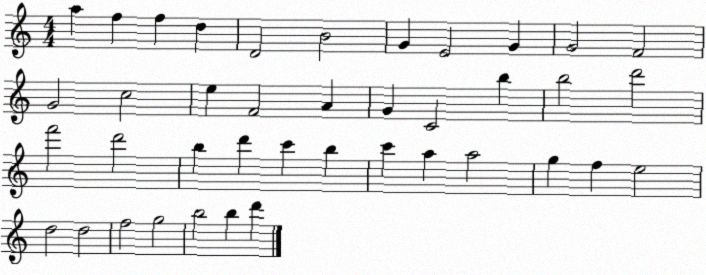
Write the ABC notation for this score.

X:1
T:
M:4/4
L:1/8
K:C
a2 f2 f2 d2 | D4 B4 | G2 E4 G2 | G4 F4 |
G4 c4 | e2 F4 A2 | G2 C4 b2 | b4 d'4 |
f'4 d'4 | b2 d'2 c'2 b2 | c'2 a2 a4 | g2 f2 e4 |
d4 d4 | f4 g4 | b4 b2 d'2 |]